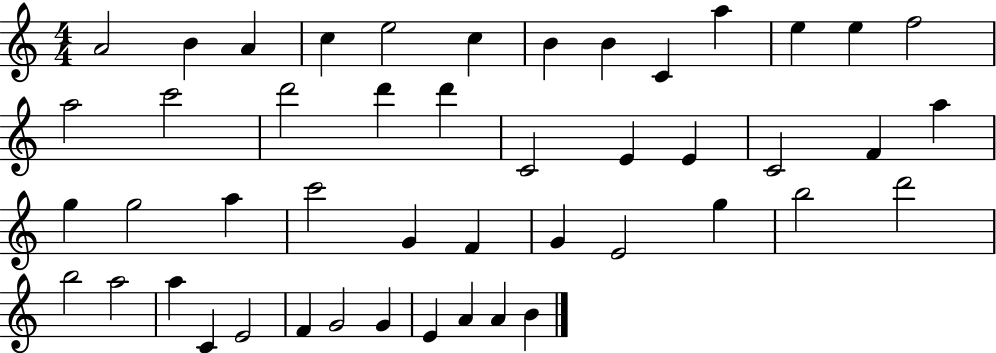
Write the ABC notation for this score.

X:1
T:
M:4/4
L:1/8
K:C
A4 B2 A2 | c2 e4 c2 | B2 B2 C2 a2 | e2 e2 f4 |
a4 c'4 | d'4 d'2 d'2 | C4 E2 E2 | C4 F2 a2 |
g2 g4 a2 | c'4 G2 F2 | G2 E4 g2 | b4 d'4 |
b4 a4 | a2 C2 E4 | F2 G4 G2 | E2 A2 A2 B2 |]